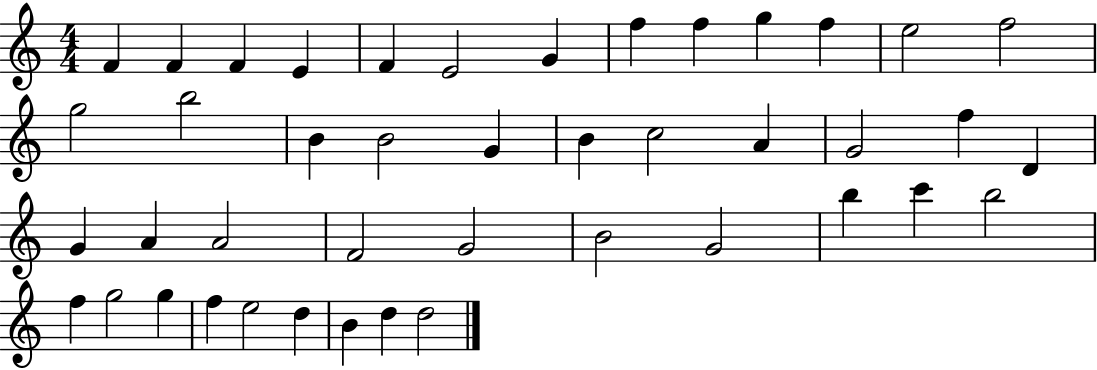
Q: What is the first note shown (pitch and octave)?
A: F4